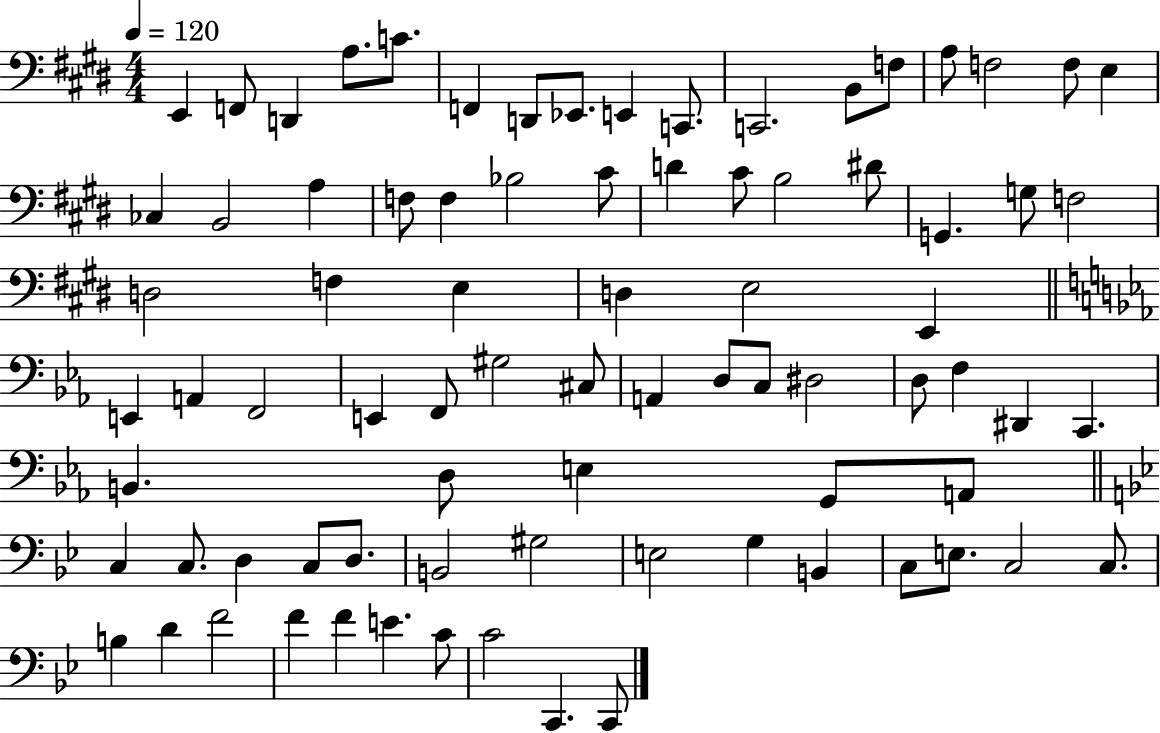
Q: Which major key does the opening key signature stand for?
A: E major